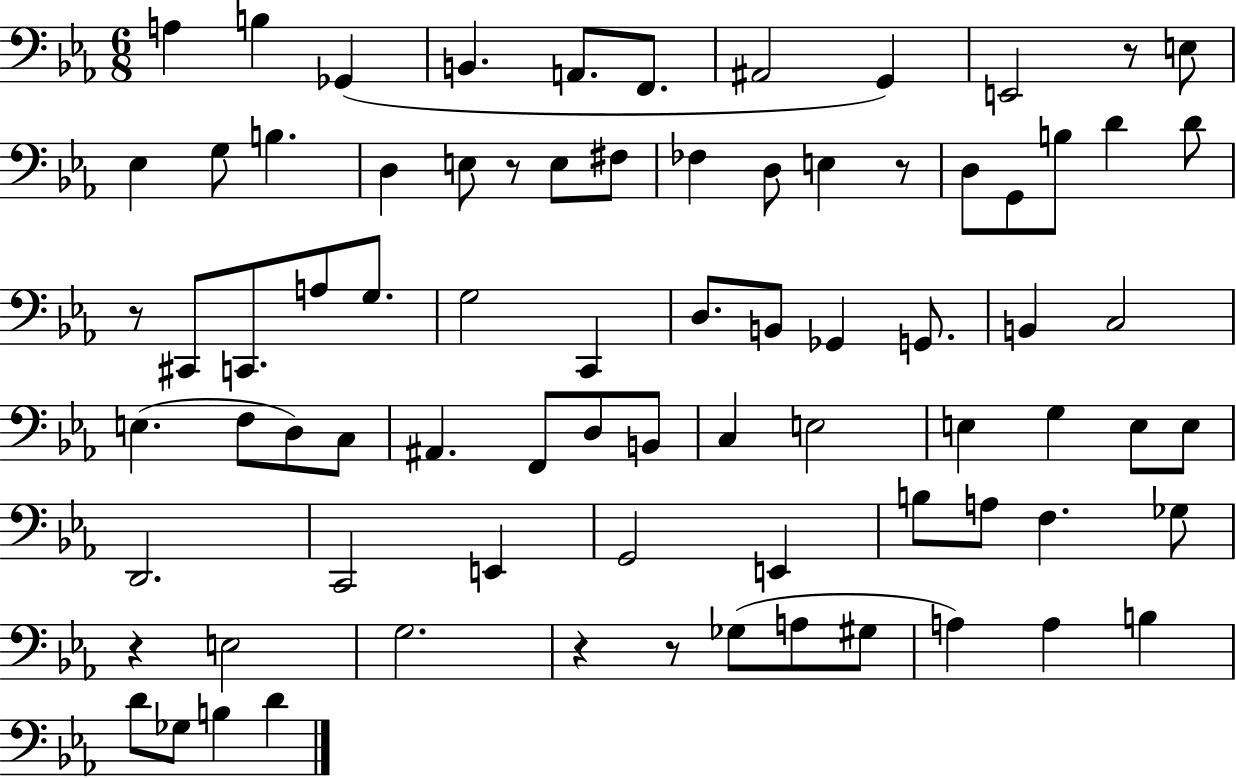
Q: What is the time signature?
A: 6/8